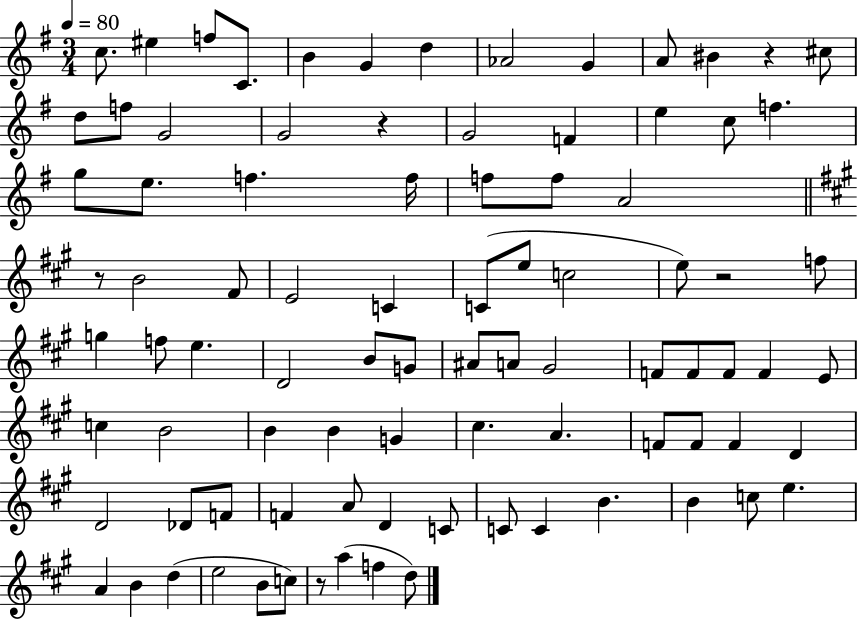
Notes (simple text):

C5/e. E#5/q F5/e C4/e. B4/q G4/q D5/q Ab4/h G4/q A4/e B#4/q R/q C#5/e D5/e F5/e G4/h G4/h R/q G4/h F4/q E5/q C5/e F5/q. G5/e E5/e. F5/q. F5/s F5/e F5/e A4/h R/e B4/h F#4/e E4/h C4/q C4/e E5/e C5/h E5/e R/h F5/e G5/q F5/e E5/q. D4/h B4/e G4/e A#4/e A4/e G#4/h F4/e F4/e F4/e F4/q E4/e C5/q B4/h B4/q B4/q G4/q C#5/q. A4/q. F4/e F4/e F4/q D4/q D4/h Db4/e F4/e F4/q A4/e D4/q C4/e C4/e C4/q B4/q. B4/q C5/e E5/q. A4/q B4/q D5/q E5/h B4/e C5/e R/e A5/q F5/q D5/e